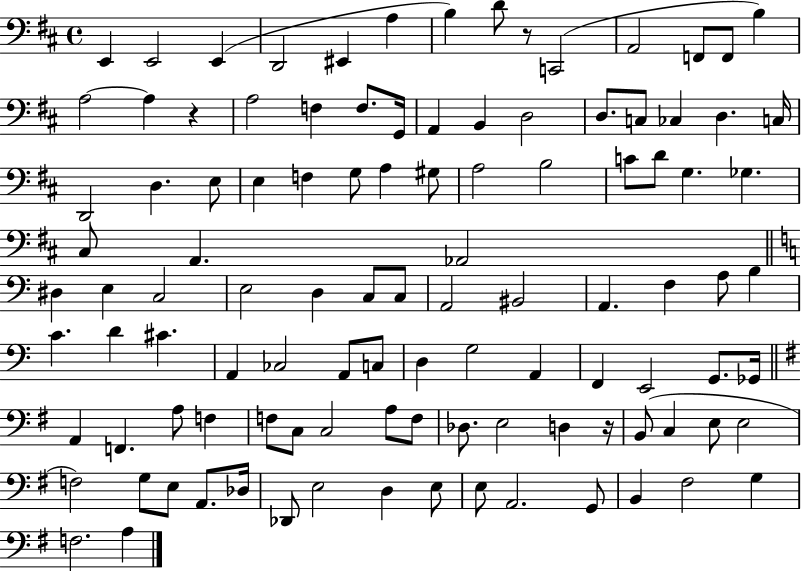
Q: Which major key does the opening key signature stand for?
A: D major